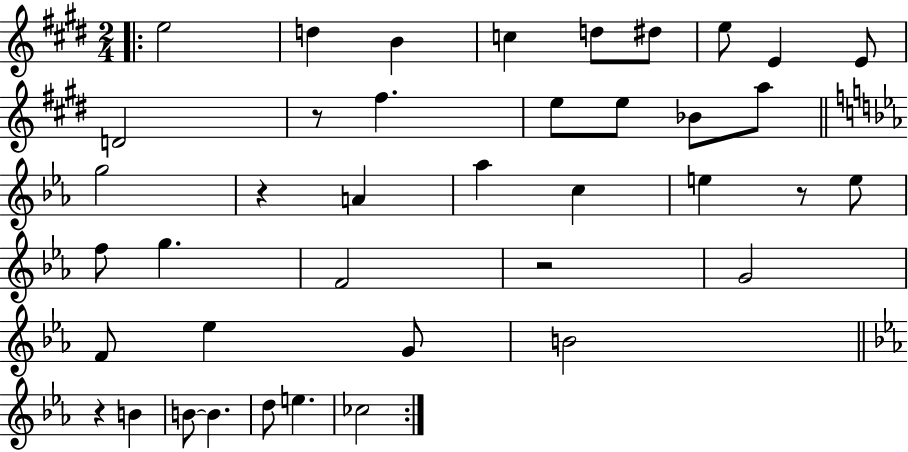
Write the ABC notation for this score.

X:1
T:
M:2/4
L:1/8
K:E
|: e4 | =d2 B2 | =c2 =d ^d | e E2 E |
=D4 | z f3 | e e _B a ||
K:Eb
g4 | z2 =A2 | a2 c2 | =e2 z =e |
f g3 | F4 | z4 | G4 |
F e2 G | =B4 ||
K:Eb
z2 =B2 | =B- =B3 | d =e3 | _c4 :|